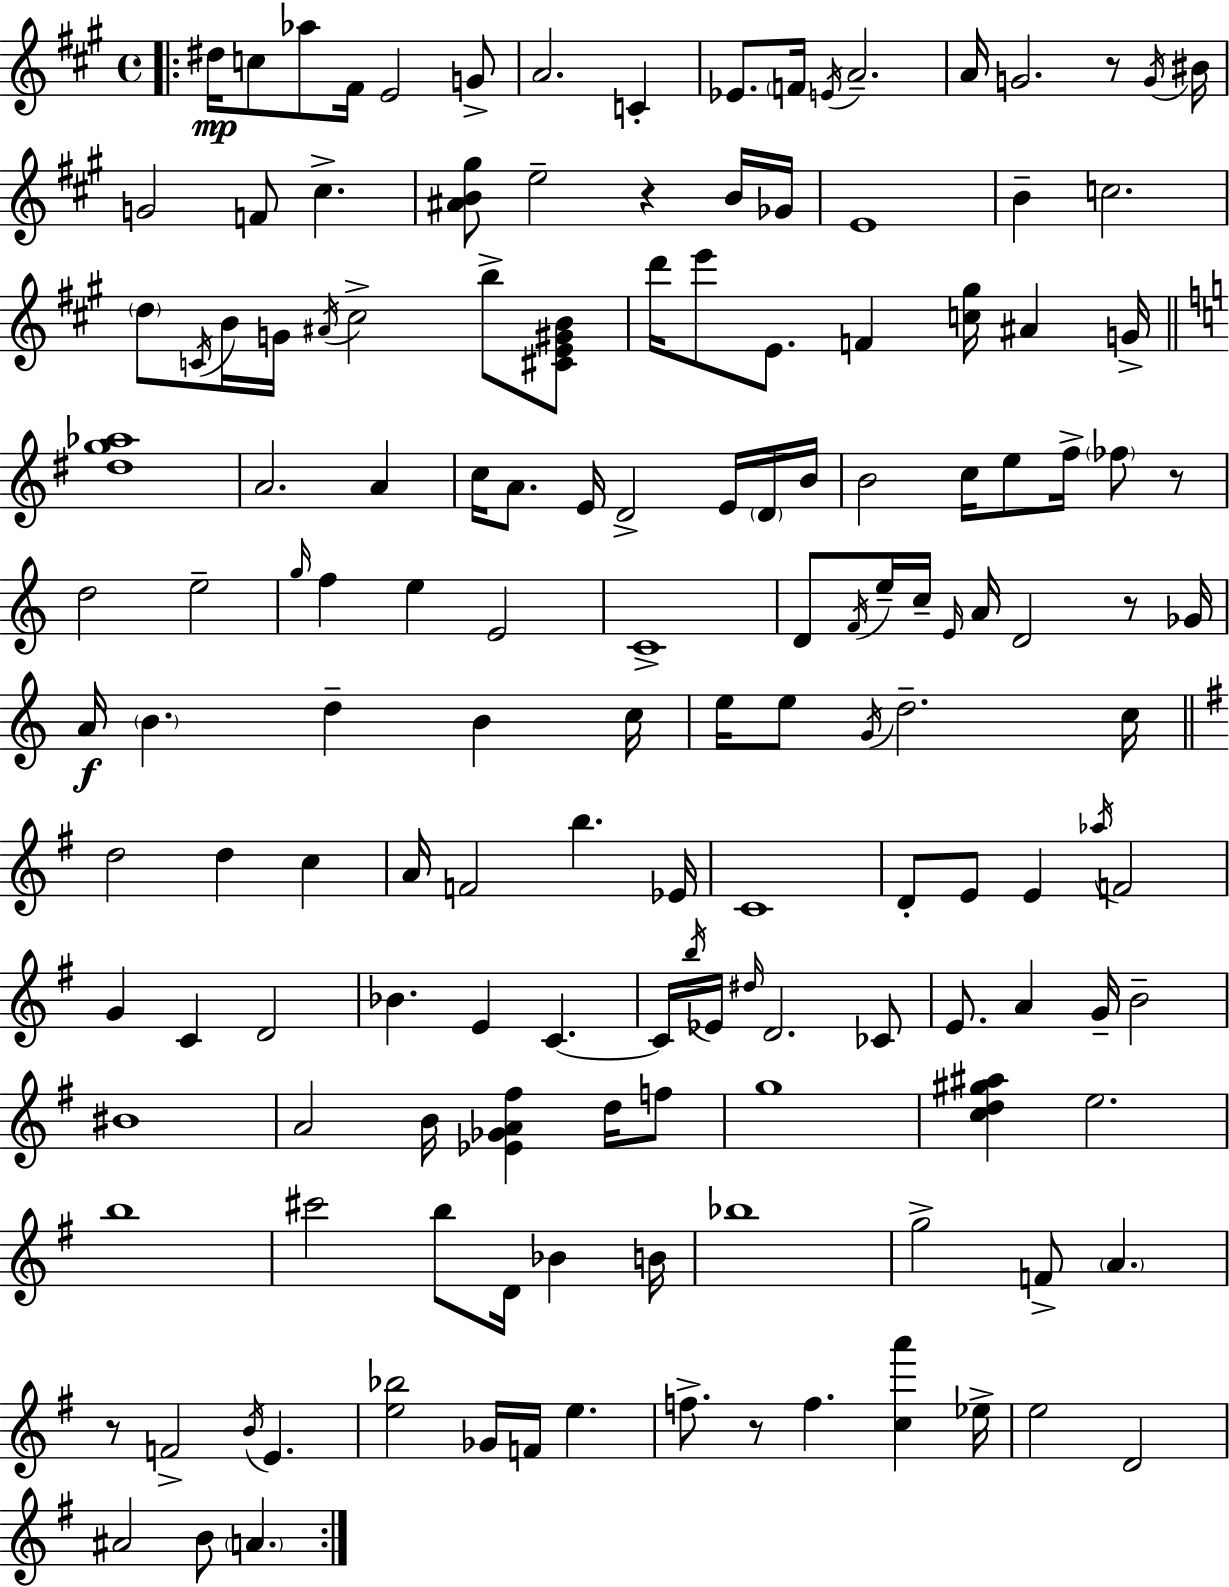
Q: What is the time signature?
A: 4/4